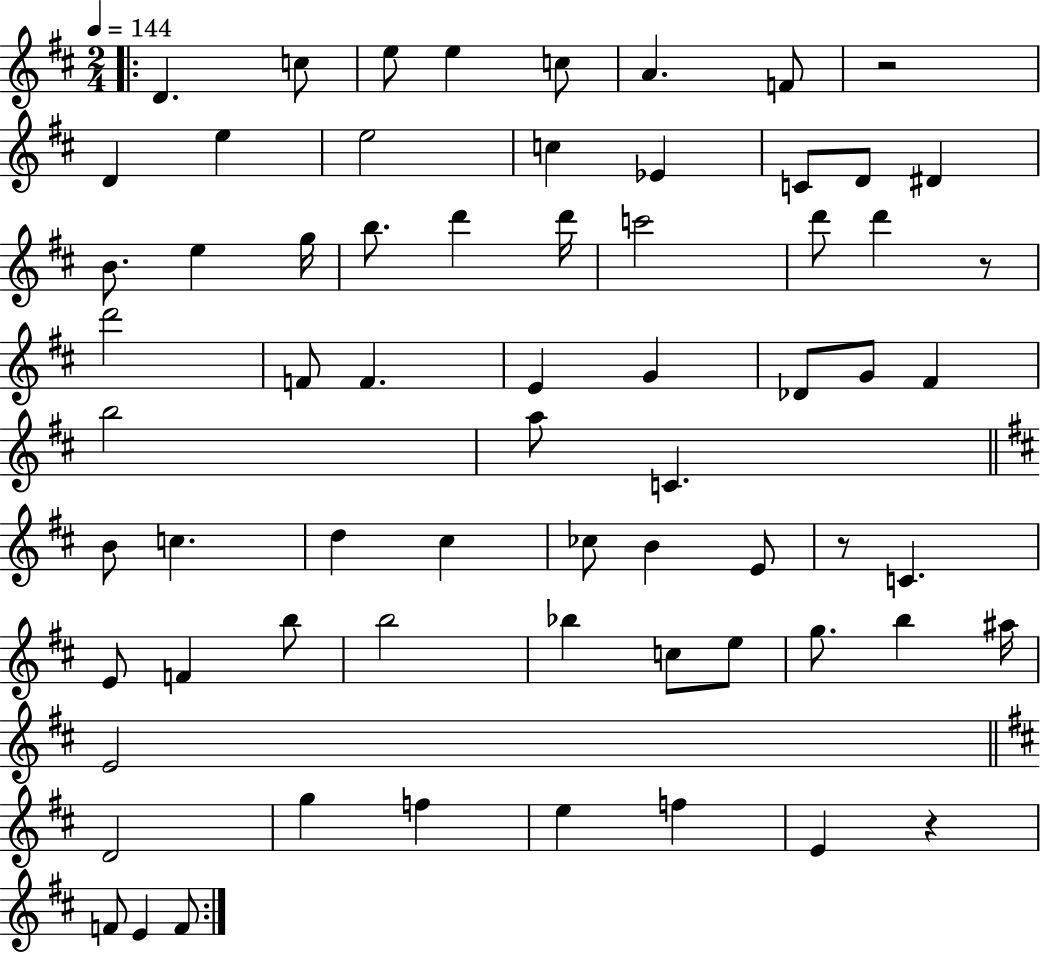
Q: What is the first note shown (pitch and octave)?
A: D4